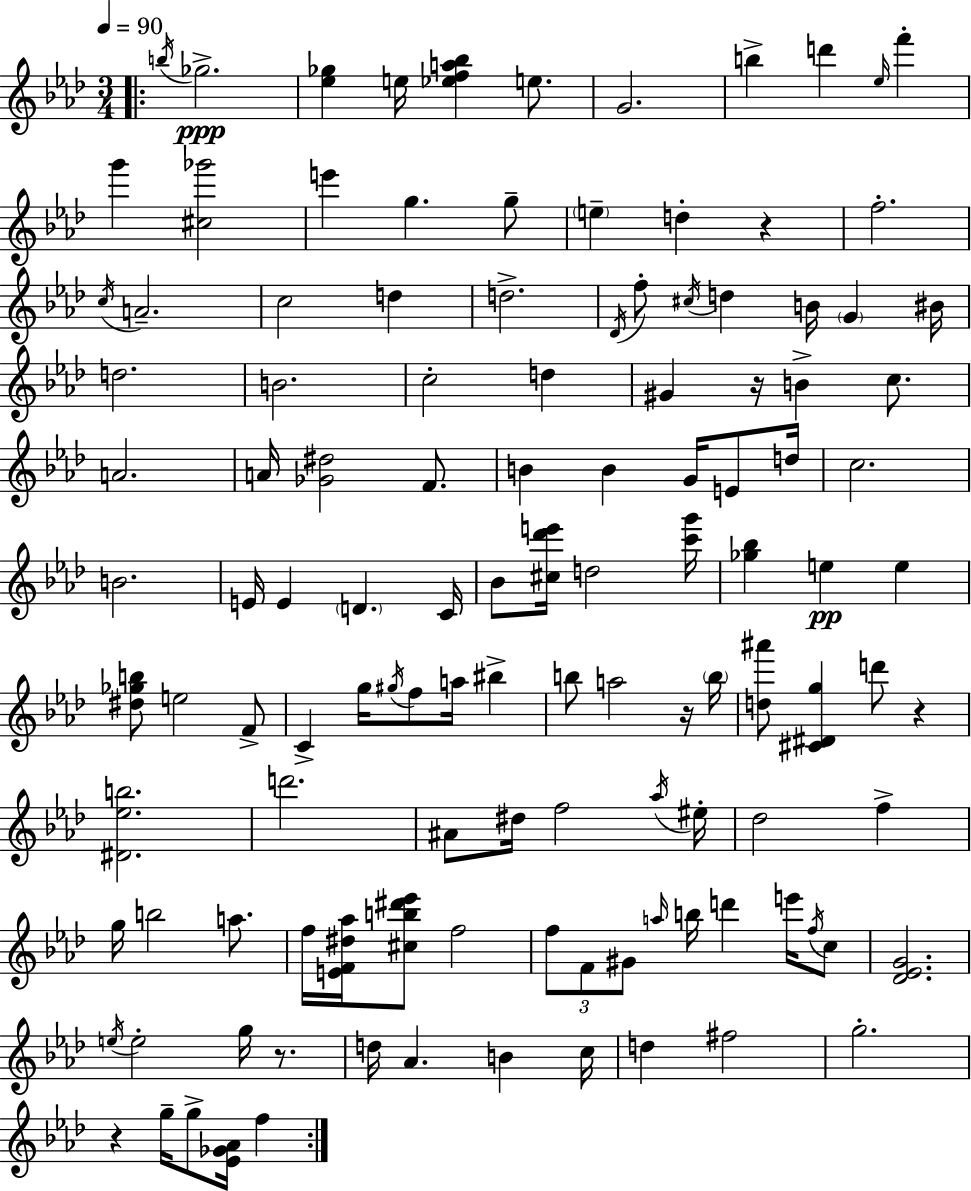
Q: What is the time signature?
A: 3/4